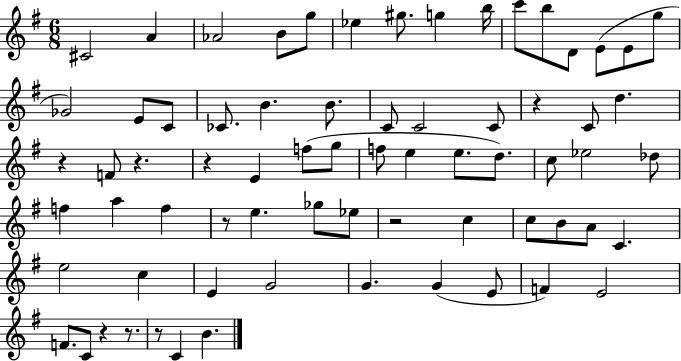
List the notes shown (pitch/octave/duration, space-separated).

C#4/h A4/q Ab4/h B4/e G5/e Eb5/q G#5/e. G5/q B5/s C6/e B5/e D4/e E4/e E4/e G5/e Gb4/h E4/e C4/e Cb4/e. B4/q. B4/e. C4/e C4/h C4/e R/q C4/e D5/q. R/q F4/e R/q. R/q E4/q F5/e G5/e F5/e E5/q E5/e. D5/e. C5/e Eb5/h Db5/e F5/q A5/q F5/q R/e E5/q. Gb5/e Eb5/e R/h C5/q C5/e B4/e A4/e C4/q. E5/h C5/q E4/q G4/h G4/q. G4/q E4/e F4/q E4/h F4/e. C4/e R/q R/e. R/e C4/q B4/q.